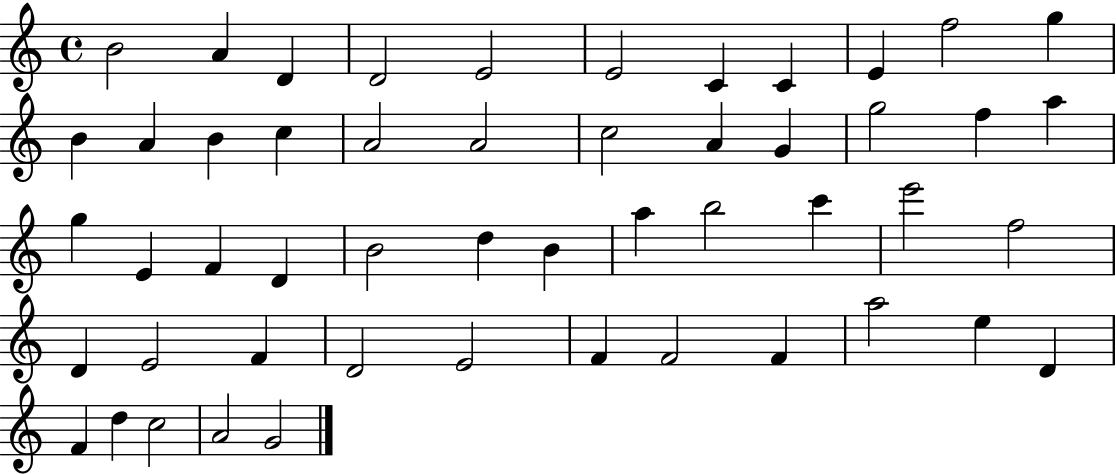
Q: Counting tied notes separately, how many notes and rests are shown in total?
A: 51